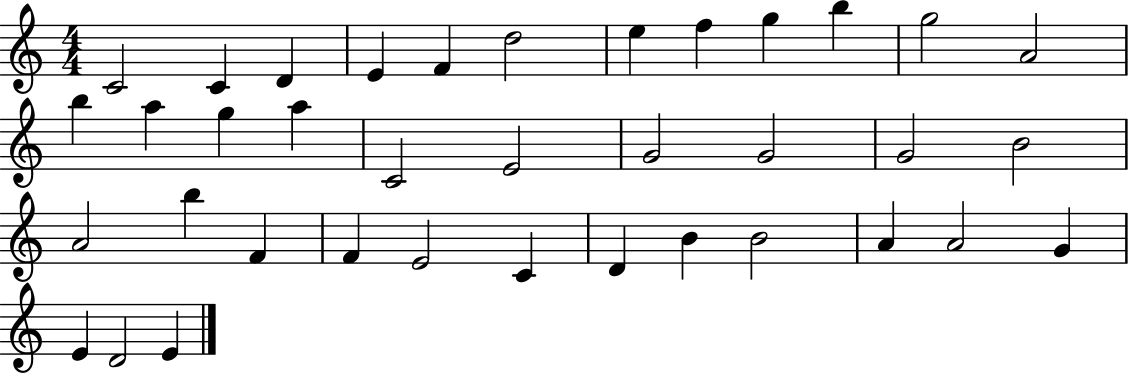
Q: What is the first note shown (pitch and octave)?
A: C4